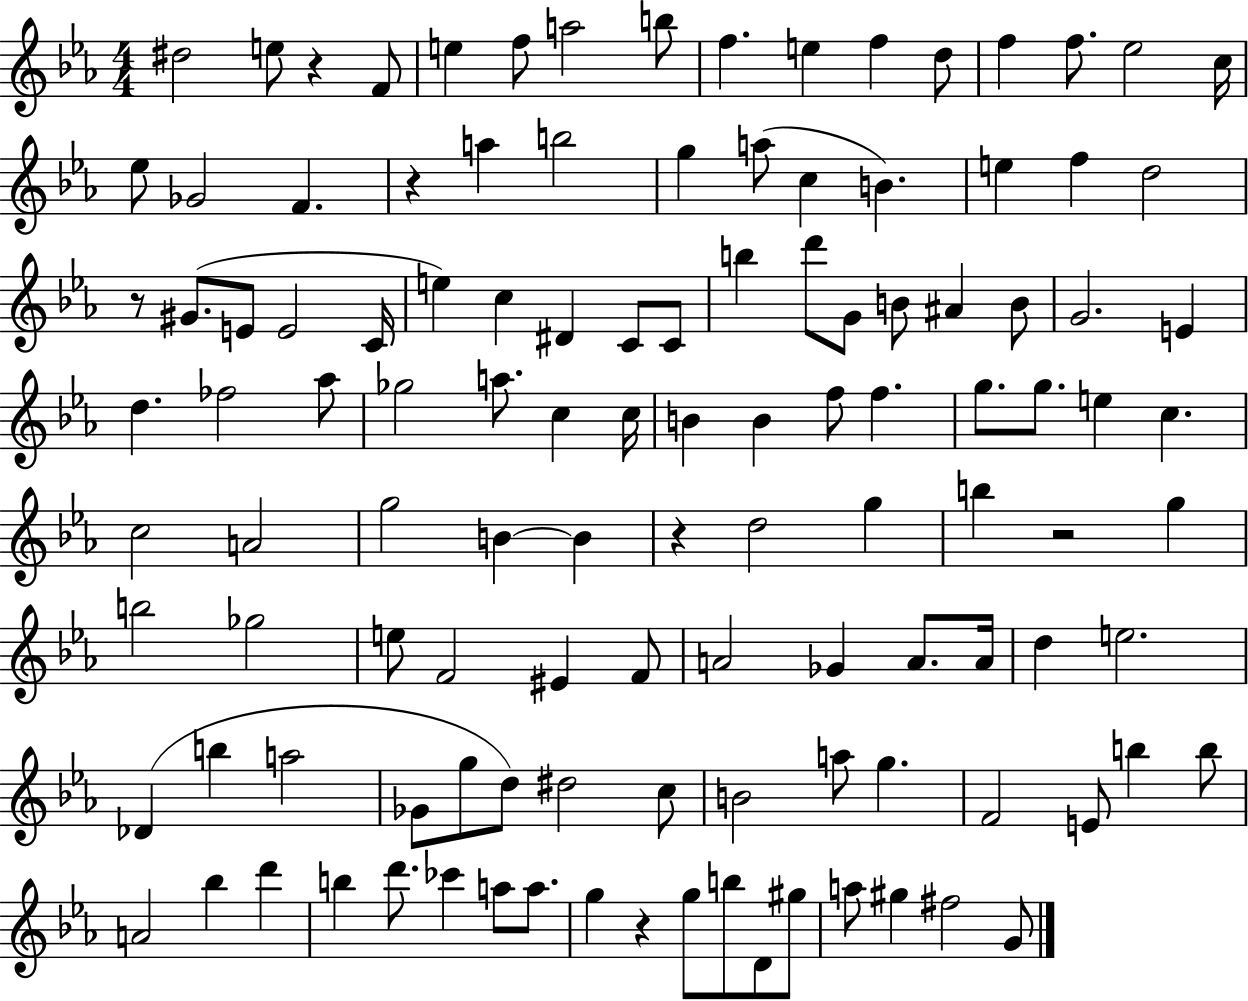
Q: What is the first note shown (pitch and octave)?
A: D#5